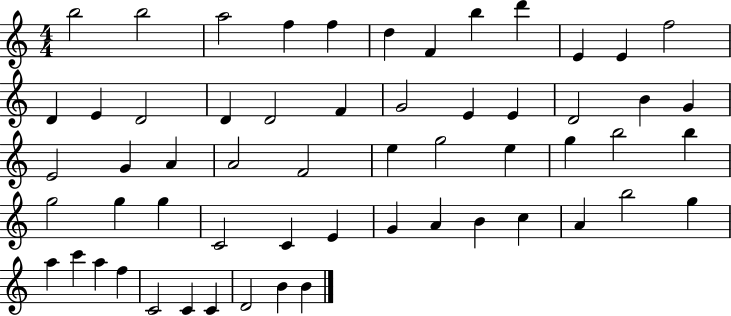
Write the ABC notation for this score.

X:1
T:
M:4/4
L:1/8
K:C
b4 b4 | a4 f2 f2 | d2 F2 b2 d'2 | E2 E2 f4 |
D2 E2 D4 | D2 D4 F2 | G4 E2 E2 | D4 B2 G2 |
E4 G2 A2 | A4 F4 | e2 g4 e2 | g2 b4 b2 |
g4 g2 g2 | C4 C2 E2 | G2 A2 B2 c2 | A2 b4 g2 |
a2 c'2 a2 f2 | C4 C2 C2 | D4 B2 B2 |]